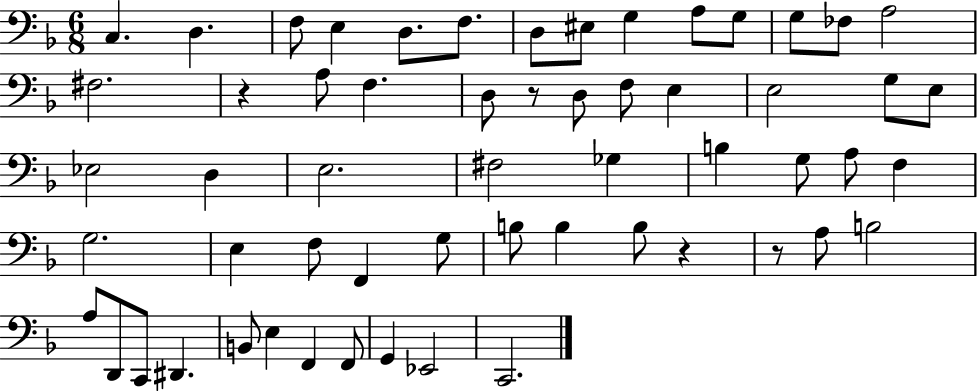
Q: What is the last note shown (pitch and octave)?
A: C2